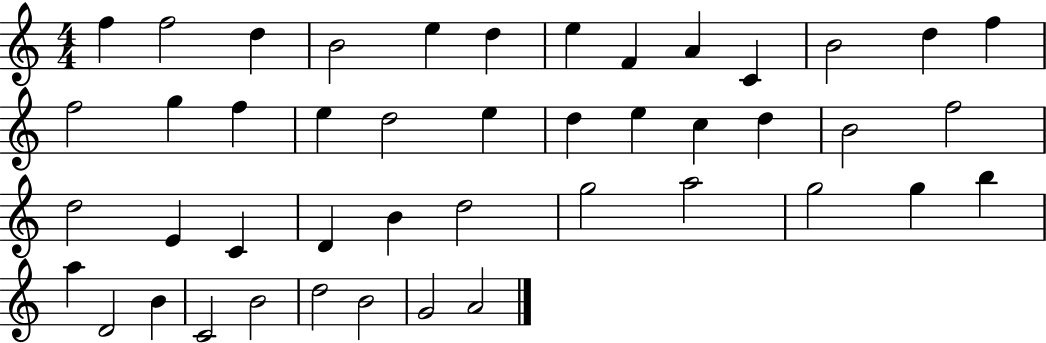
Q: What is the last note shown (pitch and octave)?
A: A4